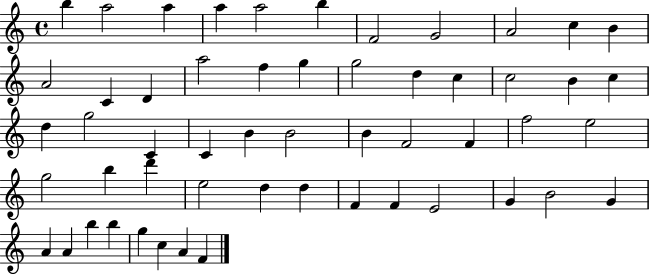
{
  \clef treble
  \time 4/4
  \defaultTimeSignature
  \key c \major
  b''4 a''2 a''4 | a''4 a''2 b''4 | f'2 g'2 | a'2 c''4 b'4 | \break a'2 c'4 d'4 | a''2 f''4 g''4 | g''2 d''4 c''4 | c''2 b'4 c''4 | \break d''4 g''2 c'4 | c'4 b'4 b'2 | b'4 f'2 f'4 | f''2 e''2 | \break g''2 b''4 d'''4 | e''2 d''4 d''4 | f'4 f'4 e'2 | g'4 b'2 g'4 | \break a'4 a'4 b''4 b''4 | g''4 c''4 a'4 f'4 | \bar "|."
}